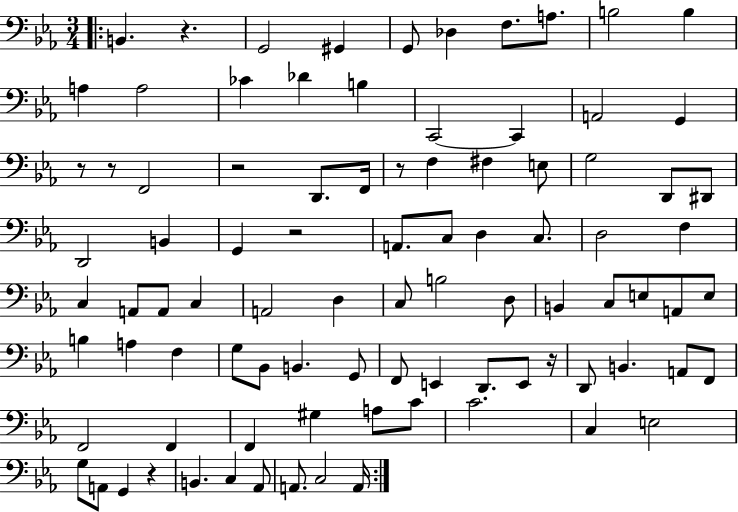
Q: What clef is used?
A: bass